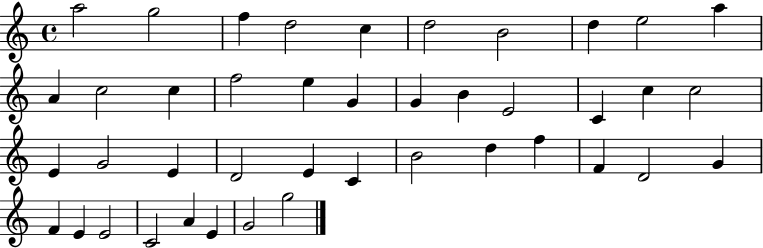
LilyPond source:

{
  \clef treble
  \time 4/4
  \defaultTimeSignature
  \key c \major
  a''2 g''2 | f''4 d''2 c''4 | d''2 b'2 | d''4 e''2 a''4 | \break a'4 c''2 c''4 | f''2 e''4 g'4 | g'4 b'4 e'2 | c'4 c''4 c''2 | \break e'4 g'2 e'4 | d'2 e'4 c'4 | b'2 d''4 f''4 | f'4 d'2 g'4 | \break f'4 e'4 e'2 | c'2 a'4 e'4 | g'2 g''2 | \bar "|."
}